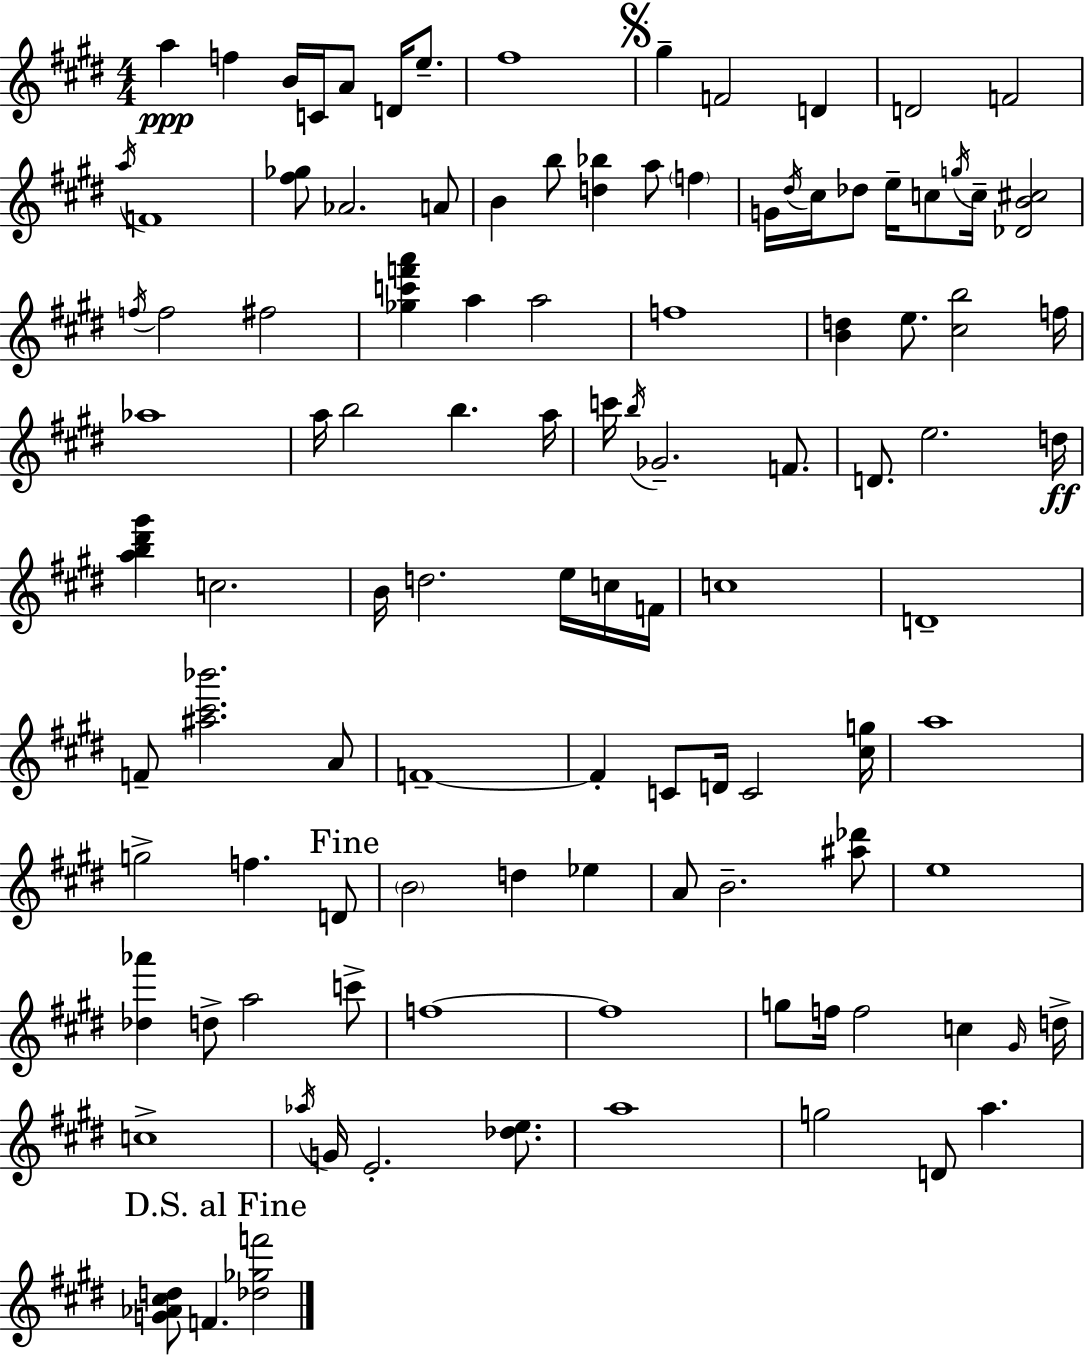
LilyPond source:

{
  \clef treble
  \numericTimeSignature
  \time 4/4
  \key e \major
  a''4\ppp f''4 b'16 c'16 a'8 d'16 e''8.-- | fis''1 | \mark \markup { \musicglyph "scripts.segno" } gis''4-- f'2 d'4 | d'2 f'2 | \break \acciaccatura { a''16 } f'1 | <fis'' ges''>8 aes'2. a'8 | b'4 b''8 <d'' bes''>4 a''8 \parenthesize f''4 | g'16 \acciaccatura { dis''16 } cis''16 des''8 e''16-- c''8 \acciaccatura { g''16 } c''16-- <des' b' cis''>2 | \break \acciaccatura { f''16 } f''2 fis''2 | <ges'' c''' f''' a'''>4 a''4 a''2 | f''1 | <b' d''>4 e''8. <cis'' b''>2 f''16 | \break aes''1 | a''16 b''2 b''4. a''16 | c'''16 \acciaccatura { b''16 } ges'2.-- f'8. | d'8. e''2. d''16\ff | \break <a'' b'' dis''' gis'''>4 c''2. | b'16 d''2. e''16 c''16 f'16 | c''1 | d'1-- | \break f'8-- <ais'' cis''' bes'''>2. a'8 | f'1--~ | f'4-. c'8 d'16 c'2 <cis'' g''>16 | a''1 | \break g''2-> f''4. d'8 | \once \override Score.RehearsalMark.break-visibility = #begin-of-line-invisible \once \override Score.RehearsalMark.self-alignment-X = #RIGHT \mark "Fine" \parenthesize b'2 d''4 ees''4 | a'8 b'2.-- <ais'' des'''>8 | e''1 | \break <des'' aes'''>4 d''8-> a''2 c'''8-> | f''1~ | f''1 | g''8 f''16 f''2 c''4 \grace { gis'16 } d''16-> | \break c''1-> | \acciaccatura { aes''16 } g'16 e'2.-. <des'' e''>8. | a''1 | g''2 d'8 a''4. | \break <g' aes' cis'' d''>8 f'4. <des'' ges'' f'''>2 | \once \override Score.RehearsalMark.break-visibility = #begin-of-line-invisible \once \override Score.RehearsalMark.self-alignment-X = #RIGHT \mark "D.S. al Fine" \bar "|."
}